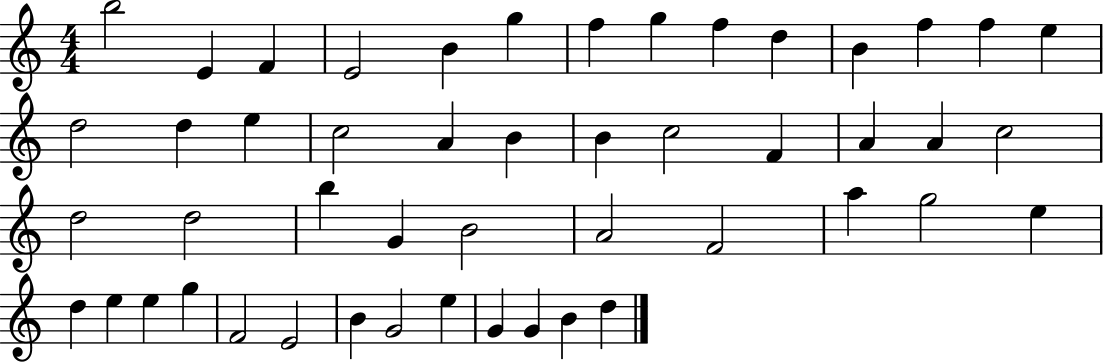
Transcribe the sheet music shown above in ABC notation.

X:1
T:
M:4/4
L:1/8
K:C
b4 E2 F2 | E4 B2 g2 | f2 g2 f2 d2 | B2 f2 f2 e2 |
d4 d2 e2 | c4 A2 B2 | B2 c4 F2 | A2 A2 c4 |
d4 d4 | b2 G2 B4 | A4 F4 | a2 g4 e2 |
d2 e2 e2 g2 | F4 E4 | B2 G4 e2 | G2 G2 B2 d2 |]